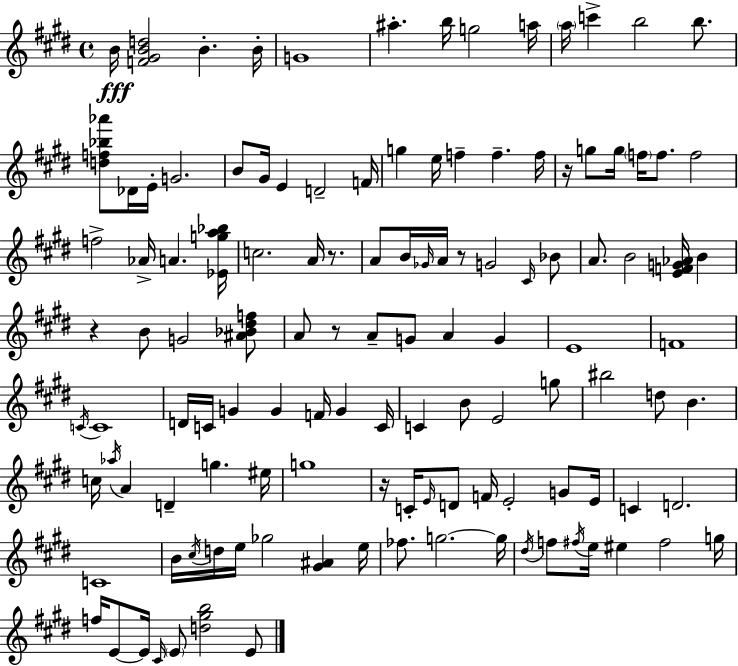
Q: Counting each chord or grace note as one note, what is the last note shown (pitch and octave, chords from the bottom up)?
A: E4